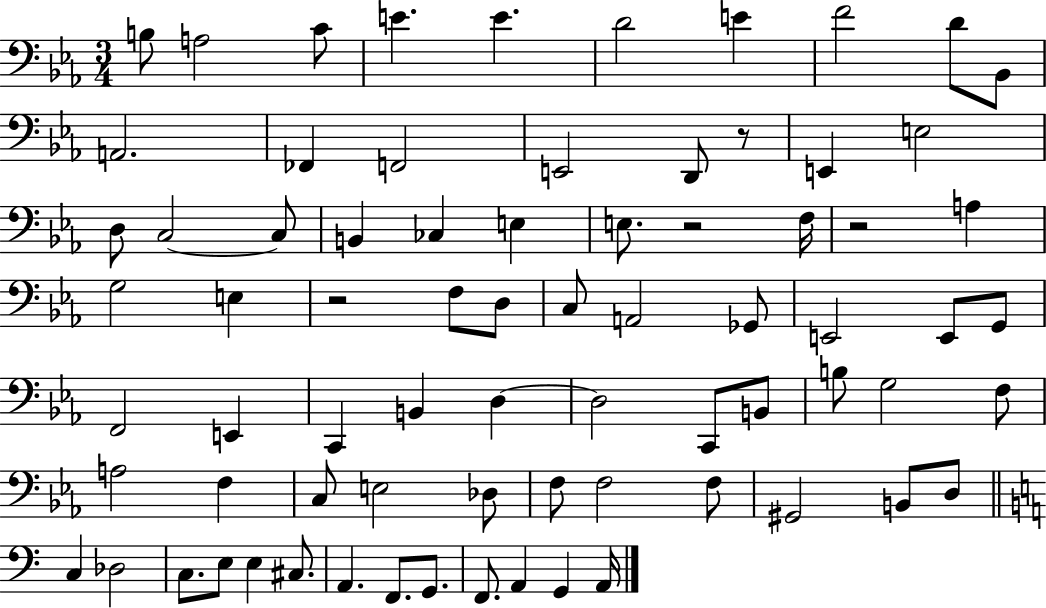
B3/e A3/h C4/e E4/q. E4/q. D4/h E4/q F4/h D4/e Bb2/e A2/h. Fb2/q F2/h E2/h D2/e R/e E2/q E3/h D3/e C3/h C3/e B2/q Cb3/q E3/q E3/e. R/h F3/s R/h A3/q G3/h E3/q R/h F3/e D3/e C3/e A2/h Gb2/e E2/h E2/e G2/e F2/h E2/q C2/q B2/q D3/q D3/h C2/e B2/e B3/e G3/h F3/e A3/h F3/q C3/e E3/h Db3/e F3/e F3/h F3/e G#2/h B2/e D3/e C3/q Db3/h C3/e. E3/e E3/q C#3/e. A2/q. F2/e. G2/e. F2/e. A2/q G2/q A2/s